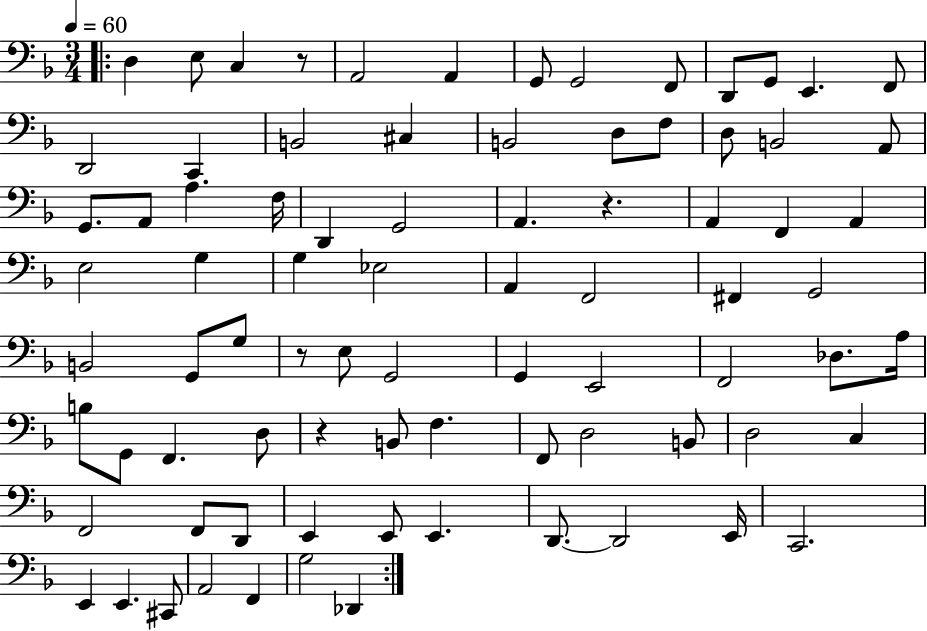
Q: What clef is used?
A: bass